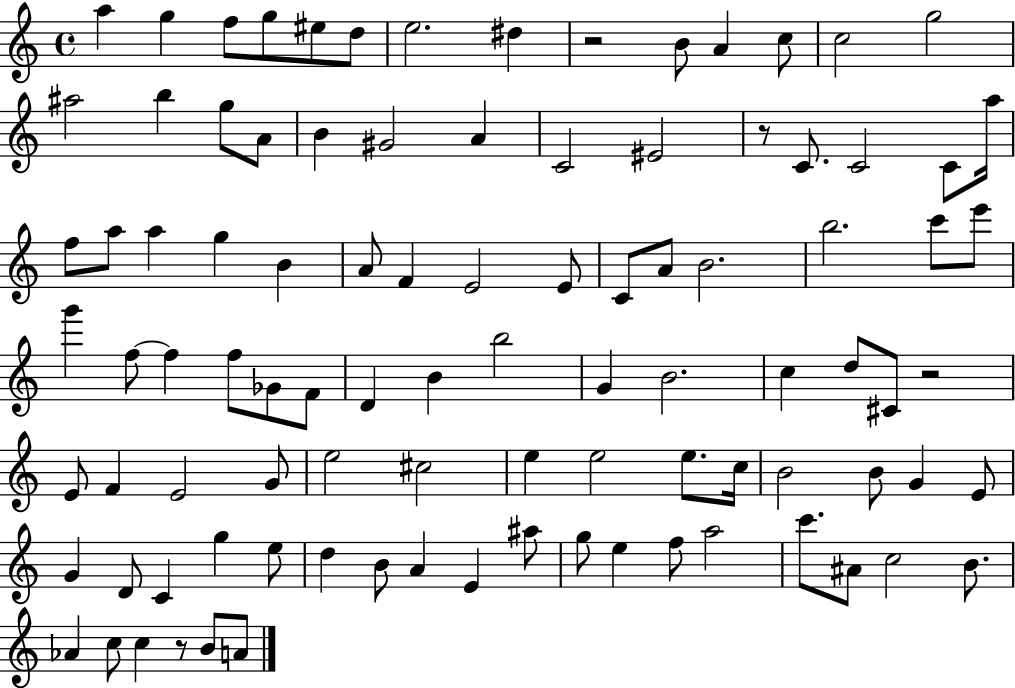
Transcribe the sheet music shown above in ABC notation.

X:1
T:
M:C
L:1/8
K:C
a2 g2 f g ^e d | e6 ^d2 | z4 B A2 c | c4 g4 |
^a4 b2 g =A | B2 ^G4 A2 | C4 ^E4 | z C3/2 C4 C a/2 |
f a a2 g2 B2 | A F2 E4 E | C A B6 | b6 c' e' |
g'2 f- f2 f _G F | D2 B2 b4 | G2 B6 | c2 d ^C z4 |
E F2 E4 G | e4 ^c4 | e2 e4 e3/2 c/2 | B4 B G2 E |
G2 D C2 g2 e | d2 B A2 E2 ^a | g e2 f a4 | c'3/2 ^A c4 B3/2 |
_A2 c c2 z B =A |]